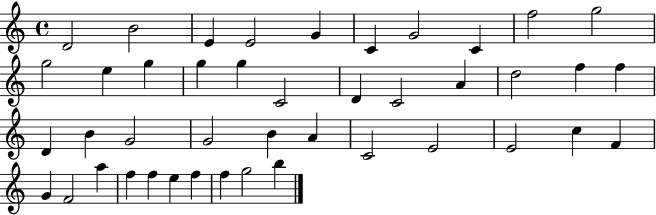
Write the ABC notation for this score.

X:1
T:
M:C
L:1/8
K:C
D4 B4 | E2 E4 G2 | C2 G4 C2 | f4 g4 |
g4 e2 g2 | g2 g2 C4 | D2 C4 A2 | d4 f2 f2 |
D2 B2 G4 | G4 B2 A2 | C4 E4 | E4 c2 F2 |
G2 F4 a2 | f2 f2 e2 f2 | f2 g4 b2 |]